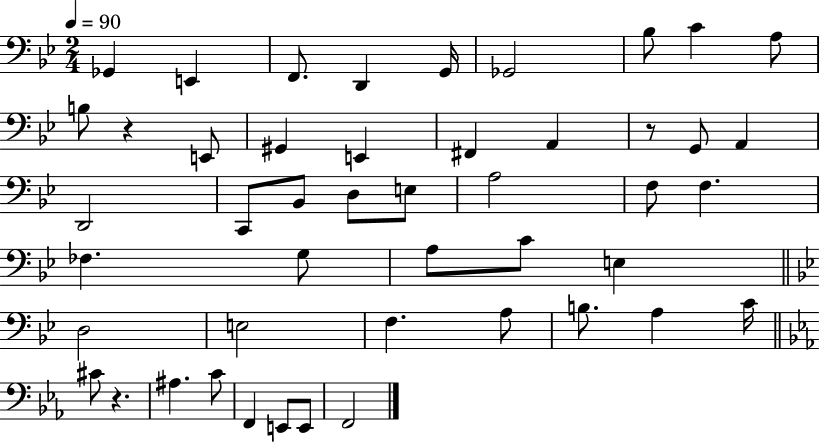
Gb2/q E2/q F2/e. D2/q G2/s Gb2/h Bb3/e C4/q A3/e B3/e R/q E2/e G#2/q E2/q F#2/q A2/q R/e G2/e A2/q D2/h C2/e Bb2/e D3/e E3/e A3/h F3/e F3/q. Fb3/q. G3/e A3/e C4/e E3/q D3/h E3/h F3/q. A3/e B3/e. A3/q C4/s C#4/e R/q. A#3/q. C4/e F2/q E2/e E2/e F2/h